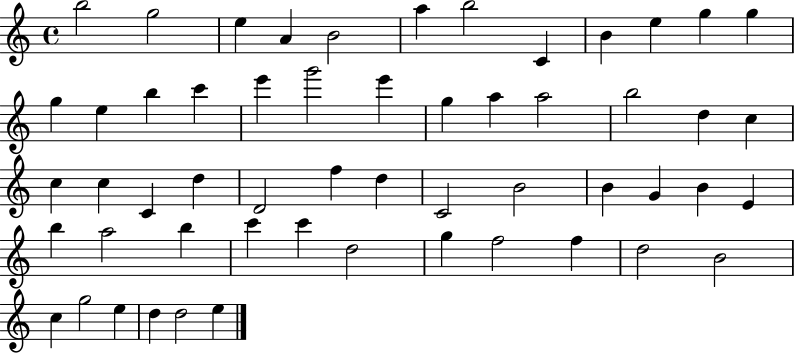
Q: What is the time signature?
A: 4/4